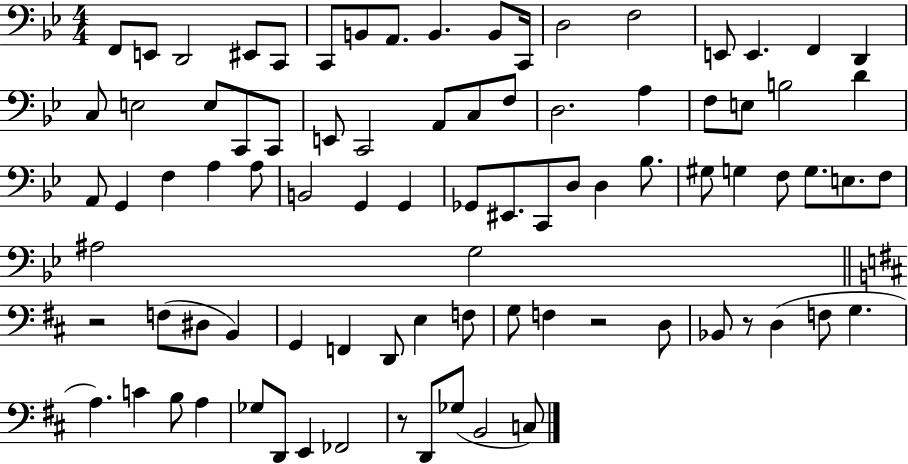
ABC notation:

X:1
T:
M:4/4
L:1/8
K:Bb clef=bass
F,, =E,, D,,4 ^E,, C,, | C,, =B,, A,,3/2 =B,,3 =B,, C,,/2 | D,4 F,4 | =E,, =E,,3 F,,2 D,,2 |
C, =E,4 =E, C,, C,, | =E,, C,,4 A,, C, F, | D,6 A,2 | F, =E, =B,4 D2 |
A,, G,,2 F,2 A,2 A, | =B,,4 G,,2 G,,2 | _G,, ^E,,3/2 C,, D, D,2 B,3/2 | ^G, =G,2 F, =G,3/2 =E,3/2 F, |
^A,4 G,4 ||
K:D clef=bass
z4 (=F, ^D, B,,2) | G,,2 =F,,2 D,, E,2 =F, | G, =F,2 z4 D, | _B,, z (D,2 =F, G,3 |
A,3) =C2 B, A,2 | _G, D,, E,,2 _F,,4 | z D,, (_G, B,,4 =C,) |]